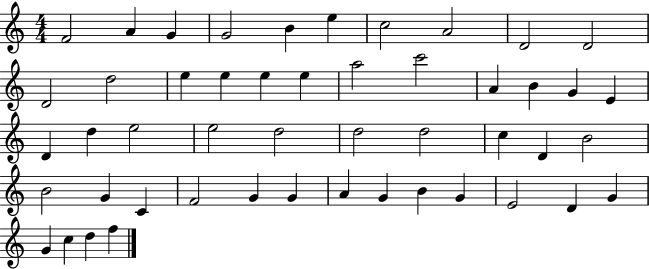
{
  \clef treble
  \numericTimeSignature
  \time 4/4
  \key c \major
  f'2 a'4 g'4 | g'2 b'4 e''4 | c''2 a'2 | d'2 d'2 | \break d'2 d''2 | e''4 e''4 e''4 e''4 | a''2 c'''2 | a'4 b'4 g'4 e'4 | \break d'4 d''4 e''2 | e''2 d''2 | d''2 d''2 | c''4 d'4 b'2 | \break b'2 g'4 c'4 | f'2 g'4 g'4 | a'4 g'4 b'4 g'4 | e'2 d'4 g'4 | \break g'4 c''4 d''4 f''4 | \bar "|."
}